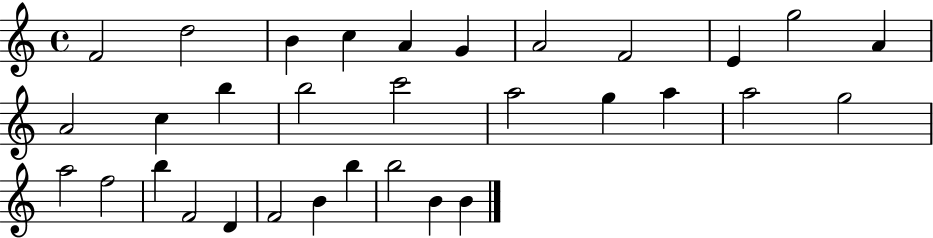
{
  \clef treble
  \time 4/4
  \defaultTimeSignature
  \key c \major
  f'2 d''2 | b'4 c''4 a'4 g'4 | a'2 f'2 | e'4 g''2 a'4 | \break a'2 c''4 b''4 | b''2 c'''2 | a''2 g''4 a''4 | a''2 g''2 | \break a''2 f''2 | b''4 f'2 d'4 | f'2 b'4 b''4 | b''2 b'4 b'4 | \break \bar "|."
}